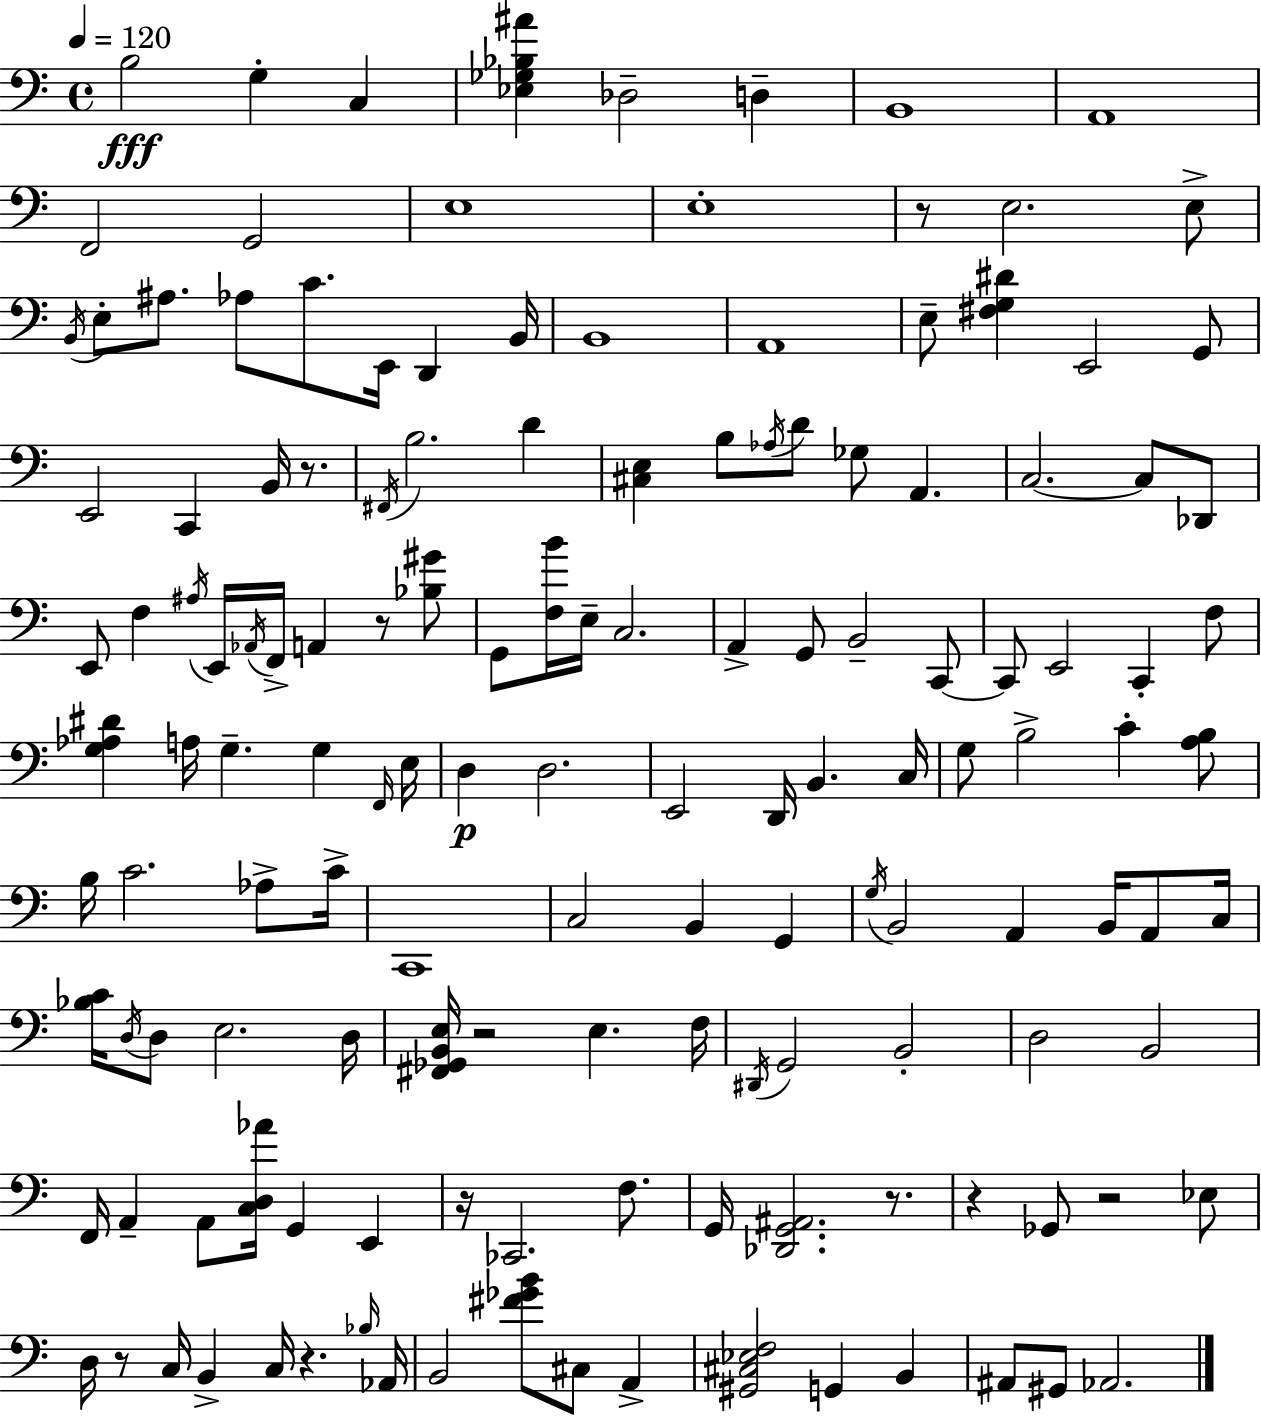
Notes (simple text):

B3/h G3/q C3/q [Eb3,Gb3,Bb3,A#4]/q Db3/h D3/q B2/w A2/w F2/h G2/h E3/w E3/w R/e E3/h. E3/e {B2/s} E3/e A#3/e. Ab3/e C4/e. E2/s D2/q B2/s B2/w A2/w E3/e [F#3,G3,D#4]/q E2/h G2/e E2/h C2/q B2/s R/e. {F#2/s} B3/h. D4/q [C#3,E3]/q B3/e {Ab3/s} D4/e Gb3/e A2/q. C3/h. C3/e Db2/e E2/e F3/q {A#3/s} E2/s {Ab2/s} F2/s A2/q R/e [Bb3,G#4]/e G2/e [F3,B4]/s E3/s C3/h. A2/q G2/e B2/h C2/e C2/e E2/h C2/q F3/e [G3,Ab3,D#4]/q A3/s G3/q. G3/q {F2/s} E3/s D3/q D3/h. E2/h D2/s B2/q. C3/s G3/e B3/h C4/q [A3,B3]/e B3/s C4/h. Ab3/e C4/s C2/w C3/h B2/q G2/q {G3/s} B2/h A2/q B2/s A2/e C3/s [Bb3,C4]/s {D3/s} D3/e E3/h. D3/s [F#2,Gb2,B2,E3]/s R/h E3/q. F3/s {D#2/s} G2/h B2/h D3/h B2/h F2/s A2/q A2/e [C3,D3,Ab4]/s G2/q E2/q R/s Cb2/h. F3/e. G2/s [Db2,G2,A#2]/h. R/e. R/q Gb2/e R/h Eb3/e D3/s R/e C3/s B2/q C3/s R/q. {Bb3/s} Ab2/s B2/h [F#4,Gb4,B4]/e C#3/e A2/q [G#2,C#3,Eb3,F3]/h G2/q B2/q A#2/e G#2/e Ab2/h.